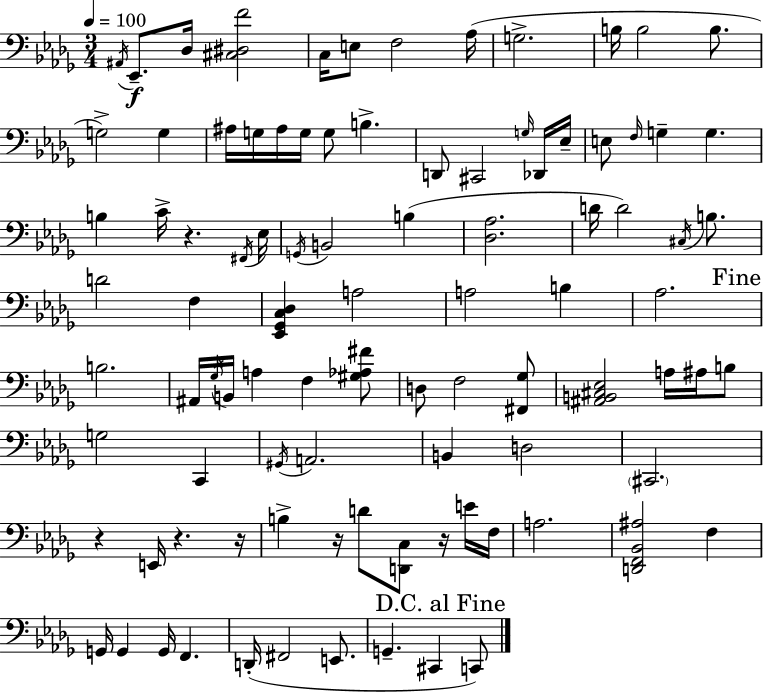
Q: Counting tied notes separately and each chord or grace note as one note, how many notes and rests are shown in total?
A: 94